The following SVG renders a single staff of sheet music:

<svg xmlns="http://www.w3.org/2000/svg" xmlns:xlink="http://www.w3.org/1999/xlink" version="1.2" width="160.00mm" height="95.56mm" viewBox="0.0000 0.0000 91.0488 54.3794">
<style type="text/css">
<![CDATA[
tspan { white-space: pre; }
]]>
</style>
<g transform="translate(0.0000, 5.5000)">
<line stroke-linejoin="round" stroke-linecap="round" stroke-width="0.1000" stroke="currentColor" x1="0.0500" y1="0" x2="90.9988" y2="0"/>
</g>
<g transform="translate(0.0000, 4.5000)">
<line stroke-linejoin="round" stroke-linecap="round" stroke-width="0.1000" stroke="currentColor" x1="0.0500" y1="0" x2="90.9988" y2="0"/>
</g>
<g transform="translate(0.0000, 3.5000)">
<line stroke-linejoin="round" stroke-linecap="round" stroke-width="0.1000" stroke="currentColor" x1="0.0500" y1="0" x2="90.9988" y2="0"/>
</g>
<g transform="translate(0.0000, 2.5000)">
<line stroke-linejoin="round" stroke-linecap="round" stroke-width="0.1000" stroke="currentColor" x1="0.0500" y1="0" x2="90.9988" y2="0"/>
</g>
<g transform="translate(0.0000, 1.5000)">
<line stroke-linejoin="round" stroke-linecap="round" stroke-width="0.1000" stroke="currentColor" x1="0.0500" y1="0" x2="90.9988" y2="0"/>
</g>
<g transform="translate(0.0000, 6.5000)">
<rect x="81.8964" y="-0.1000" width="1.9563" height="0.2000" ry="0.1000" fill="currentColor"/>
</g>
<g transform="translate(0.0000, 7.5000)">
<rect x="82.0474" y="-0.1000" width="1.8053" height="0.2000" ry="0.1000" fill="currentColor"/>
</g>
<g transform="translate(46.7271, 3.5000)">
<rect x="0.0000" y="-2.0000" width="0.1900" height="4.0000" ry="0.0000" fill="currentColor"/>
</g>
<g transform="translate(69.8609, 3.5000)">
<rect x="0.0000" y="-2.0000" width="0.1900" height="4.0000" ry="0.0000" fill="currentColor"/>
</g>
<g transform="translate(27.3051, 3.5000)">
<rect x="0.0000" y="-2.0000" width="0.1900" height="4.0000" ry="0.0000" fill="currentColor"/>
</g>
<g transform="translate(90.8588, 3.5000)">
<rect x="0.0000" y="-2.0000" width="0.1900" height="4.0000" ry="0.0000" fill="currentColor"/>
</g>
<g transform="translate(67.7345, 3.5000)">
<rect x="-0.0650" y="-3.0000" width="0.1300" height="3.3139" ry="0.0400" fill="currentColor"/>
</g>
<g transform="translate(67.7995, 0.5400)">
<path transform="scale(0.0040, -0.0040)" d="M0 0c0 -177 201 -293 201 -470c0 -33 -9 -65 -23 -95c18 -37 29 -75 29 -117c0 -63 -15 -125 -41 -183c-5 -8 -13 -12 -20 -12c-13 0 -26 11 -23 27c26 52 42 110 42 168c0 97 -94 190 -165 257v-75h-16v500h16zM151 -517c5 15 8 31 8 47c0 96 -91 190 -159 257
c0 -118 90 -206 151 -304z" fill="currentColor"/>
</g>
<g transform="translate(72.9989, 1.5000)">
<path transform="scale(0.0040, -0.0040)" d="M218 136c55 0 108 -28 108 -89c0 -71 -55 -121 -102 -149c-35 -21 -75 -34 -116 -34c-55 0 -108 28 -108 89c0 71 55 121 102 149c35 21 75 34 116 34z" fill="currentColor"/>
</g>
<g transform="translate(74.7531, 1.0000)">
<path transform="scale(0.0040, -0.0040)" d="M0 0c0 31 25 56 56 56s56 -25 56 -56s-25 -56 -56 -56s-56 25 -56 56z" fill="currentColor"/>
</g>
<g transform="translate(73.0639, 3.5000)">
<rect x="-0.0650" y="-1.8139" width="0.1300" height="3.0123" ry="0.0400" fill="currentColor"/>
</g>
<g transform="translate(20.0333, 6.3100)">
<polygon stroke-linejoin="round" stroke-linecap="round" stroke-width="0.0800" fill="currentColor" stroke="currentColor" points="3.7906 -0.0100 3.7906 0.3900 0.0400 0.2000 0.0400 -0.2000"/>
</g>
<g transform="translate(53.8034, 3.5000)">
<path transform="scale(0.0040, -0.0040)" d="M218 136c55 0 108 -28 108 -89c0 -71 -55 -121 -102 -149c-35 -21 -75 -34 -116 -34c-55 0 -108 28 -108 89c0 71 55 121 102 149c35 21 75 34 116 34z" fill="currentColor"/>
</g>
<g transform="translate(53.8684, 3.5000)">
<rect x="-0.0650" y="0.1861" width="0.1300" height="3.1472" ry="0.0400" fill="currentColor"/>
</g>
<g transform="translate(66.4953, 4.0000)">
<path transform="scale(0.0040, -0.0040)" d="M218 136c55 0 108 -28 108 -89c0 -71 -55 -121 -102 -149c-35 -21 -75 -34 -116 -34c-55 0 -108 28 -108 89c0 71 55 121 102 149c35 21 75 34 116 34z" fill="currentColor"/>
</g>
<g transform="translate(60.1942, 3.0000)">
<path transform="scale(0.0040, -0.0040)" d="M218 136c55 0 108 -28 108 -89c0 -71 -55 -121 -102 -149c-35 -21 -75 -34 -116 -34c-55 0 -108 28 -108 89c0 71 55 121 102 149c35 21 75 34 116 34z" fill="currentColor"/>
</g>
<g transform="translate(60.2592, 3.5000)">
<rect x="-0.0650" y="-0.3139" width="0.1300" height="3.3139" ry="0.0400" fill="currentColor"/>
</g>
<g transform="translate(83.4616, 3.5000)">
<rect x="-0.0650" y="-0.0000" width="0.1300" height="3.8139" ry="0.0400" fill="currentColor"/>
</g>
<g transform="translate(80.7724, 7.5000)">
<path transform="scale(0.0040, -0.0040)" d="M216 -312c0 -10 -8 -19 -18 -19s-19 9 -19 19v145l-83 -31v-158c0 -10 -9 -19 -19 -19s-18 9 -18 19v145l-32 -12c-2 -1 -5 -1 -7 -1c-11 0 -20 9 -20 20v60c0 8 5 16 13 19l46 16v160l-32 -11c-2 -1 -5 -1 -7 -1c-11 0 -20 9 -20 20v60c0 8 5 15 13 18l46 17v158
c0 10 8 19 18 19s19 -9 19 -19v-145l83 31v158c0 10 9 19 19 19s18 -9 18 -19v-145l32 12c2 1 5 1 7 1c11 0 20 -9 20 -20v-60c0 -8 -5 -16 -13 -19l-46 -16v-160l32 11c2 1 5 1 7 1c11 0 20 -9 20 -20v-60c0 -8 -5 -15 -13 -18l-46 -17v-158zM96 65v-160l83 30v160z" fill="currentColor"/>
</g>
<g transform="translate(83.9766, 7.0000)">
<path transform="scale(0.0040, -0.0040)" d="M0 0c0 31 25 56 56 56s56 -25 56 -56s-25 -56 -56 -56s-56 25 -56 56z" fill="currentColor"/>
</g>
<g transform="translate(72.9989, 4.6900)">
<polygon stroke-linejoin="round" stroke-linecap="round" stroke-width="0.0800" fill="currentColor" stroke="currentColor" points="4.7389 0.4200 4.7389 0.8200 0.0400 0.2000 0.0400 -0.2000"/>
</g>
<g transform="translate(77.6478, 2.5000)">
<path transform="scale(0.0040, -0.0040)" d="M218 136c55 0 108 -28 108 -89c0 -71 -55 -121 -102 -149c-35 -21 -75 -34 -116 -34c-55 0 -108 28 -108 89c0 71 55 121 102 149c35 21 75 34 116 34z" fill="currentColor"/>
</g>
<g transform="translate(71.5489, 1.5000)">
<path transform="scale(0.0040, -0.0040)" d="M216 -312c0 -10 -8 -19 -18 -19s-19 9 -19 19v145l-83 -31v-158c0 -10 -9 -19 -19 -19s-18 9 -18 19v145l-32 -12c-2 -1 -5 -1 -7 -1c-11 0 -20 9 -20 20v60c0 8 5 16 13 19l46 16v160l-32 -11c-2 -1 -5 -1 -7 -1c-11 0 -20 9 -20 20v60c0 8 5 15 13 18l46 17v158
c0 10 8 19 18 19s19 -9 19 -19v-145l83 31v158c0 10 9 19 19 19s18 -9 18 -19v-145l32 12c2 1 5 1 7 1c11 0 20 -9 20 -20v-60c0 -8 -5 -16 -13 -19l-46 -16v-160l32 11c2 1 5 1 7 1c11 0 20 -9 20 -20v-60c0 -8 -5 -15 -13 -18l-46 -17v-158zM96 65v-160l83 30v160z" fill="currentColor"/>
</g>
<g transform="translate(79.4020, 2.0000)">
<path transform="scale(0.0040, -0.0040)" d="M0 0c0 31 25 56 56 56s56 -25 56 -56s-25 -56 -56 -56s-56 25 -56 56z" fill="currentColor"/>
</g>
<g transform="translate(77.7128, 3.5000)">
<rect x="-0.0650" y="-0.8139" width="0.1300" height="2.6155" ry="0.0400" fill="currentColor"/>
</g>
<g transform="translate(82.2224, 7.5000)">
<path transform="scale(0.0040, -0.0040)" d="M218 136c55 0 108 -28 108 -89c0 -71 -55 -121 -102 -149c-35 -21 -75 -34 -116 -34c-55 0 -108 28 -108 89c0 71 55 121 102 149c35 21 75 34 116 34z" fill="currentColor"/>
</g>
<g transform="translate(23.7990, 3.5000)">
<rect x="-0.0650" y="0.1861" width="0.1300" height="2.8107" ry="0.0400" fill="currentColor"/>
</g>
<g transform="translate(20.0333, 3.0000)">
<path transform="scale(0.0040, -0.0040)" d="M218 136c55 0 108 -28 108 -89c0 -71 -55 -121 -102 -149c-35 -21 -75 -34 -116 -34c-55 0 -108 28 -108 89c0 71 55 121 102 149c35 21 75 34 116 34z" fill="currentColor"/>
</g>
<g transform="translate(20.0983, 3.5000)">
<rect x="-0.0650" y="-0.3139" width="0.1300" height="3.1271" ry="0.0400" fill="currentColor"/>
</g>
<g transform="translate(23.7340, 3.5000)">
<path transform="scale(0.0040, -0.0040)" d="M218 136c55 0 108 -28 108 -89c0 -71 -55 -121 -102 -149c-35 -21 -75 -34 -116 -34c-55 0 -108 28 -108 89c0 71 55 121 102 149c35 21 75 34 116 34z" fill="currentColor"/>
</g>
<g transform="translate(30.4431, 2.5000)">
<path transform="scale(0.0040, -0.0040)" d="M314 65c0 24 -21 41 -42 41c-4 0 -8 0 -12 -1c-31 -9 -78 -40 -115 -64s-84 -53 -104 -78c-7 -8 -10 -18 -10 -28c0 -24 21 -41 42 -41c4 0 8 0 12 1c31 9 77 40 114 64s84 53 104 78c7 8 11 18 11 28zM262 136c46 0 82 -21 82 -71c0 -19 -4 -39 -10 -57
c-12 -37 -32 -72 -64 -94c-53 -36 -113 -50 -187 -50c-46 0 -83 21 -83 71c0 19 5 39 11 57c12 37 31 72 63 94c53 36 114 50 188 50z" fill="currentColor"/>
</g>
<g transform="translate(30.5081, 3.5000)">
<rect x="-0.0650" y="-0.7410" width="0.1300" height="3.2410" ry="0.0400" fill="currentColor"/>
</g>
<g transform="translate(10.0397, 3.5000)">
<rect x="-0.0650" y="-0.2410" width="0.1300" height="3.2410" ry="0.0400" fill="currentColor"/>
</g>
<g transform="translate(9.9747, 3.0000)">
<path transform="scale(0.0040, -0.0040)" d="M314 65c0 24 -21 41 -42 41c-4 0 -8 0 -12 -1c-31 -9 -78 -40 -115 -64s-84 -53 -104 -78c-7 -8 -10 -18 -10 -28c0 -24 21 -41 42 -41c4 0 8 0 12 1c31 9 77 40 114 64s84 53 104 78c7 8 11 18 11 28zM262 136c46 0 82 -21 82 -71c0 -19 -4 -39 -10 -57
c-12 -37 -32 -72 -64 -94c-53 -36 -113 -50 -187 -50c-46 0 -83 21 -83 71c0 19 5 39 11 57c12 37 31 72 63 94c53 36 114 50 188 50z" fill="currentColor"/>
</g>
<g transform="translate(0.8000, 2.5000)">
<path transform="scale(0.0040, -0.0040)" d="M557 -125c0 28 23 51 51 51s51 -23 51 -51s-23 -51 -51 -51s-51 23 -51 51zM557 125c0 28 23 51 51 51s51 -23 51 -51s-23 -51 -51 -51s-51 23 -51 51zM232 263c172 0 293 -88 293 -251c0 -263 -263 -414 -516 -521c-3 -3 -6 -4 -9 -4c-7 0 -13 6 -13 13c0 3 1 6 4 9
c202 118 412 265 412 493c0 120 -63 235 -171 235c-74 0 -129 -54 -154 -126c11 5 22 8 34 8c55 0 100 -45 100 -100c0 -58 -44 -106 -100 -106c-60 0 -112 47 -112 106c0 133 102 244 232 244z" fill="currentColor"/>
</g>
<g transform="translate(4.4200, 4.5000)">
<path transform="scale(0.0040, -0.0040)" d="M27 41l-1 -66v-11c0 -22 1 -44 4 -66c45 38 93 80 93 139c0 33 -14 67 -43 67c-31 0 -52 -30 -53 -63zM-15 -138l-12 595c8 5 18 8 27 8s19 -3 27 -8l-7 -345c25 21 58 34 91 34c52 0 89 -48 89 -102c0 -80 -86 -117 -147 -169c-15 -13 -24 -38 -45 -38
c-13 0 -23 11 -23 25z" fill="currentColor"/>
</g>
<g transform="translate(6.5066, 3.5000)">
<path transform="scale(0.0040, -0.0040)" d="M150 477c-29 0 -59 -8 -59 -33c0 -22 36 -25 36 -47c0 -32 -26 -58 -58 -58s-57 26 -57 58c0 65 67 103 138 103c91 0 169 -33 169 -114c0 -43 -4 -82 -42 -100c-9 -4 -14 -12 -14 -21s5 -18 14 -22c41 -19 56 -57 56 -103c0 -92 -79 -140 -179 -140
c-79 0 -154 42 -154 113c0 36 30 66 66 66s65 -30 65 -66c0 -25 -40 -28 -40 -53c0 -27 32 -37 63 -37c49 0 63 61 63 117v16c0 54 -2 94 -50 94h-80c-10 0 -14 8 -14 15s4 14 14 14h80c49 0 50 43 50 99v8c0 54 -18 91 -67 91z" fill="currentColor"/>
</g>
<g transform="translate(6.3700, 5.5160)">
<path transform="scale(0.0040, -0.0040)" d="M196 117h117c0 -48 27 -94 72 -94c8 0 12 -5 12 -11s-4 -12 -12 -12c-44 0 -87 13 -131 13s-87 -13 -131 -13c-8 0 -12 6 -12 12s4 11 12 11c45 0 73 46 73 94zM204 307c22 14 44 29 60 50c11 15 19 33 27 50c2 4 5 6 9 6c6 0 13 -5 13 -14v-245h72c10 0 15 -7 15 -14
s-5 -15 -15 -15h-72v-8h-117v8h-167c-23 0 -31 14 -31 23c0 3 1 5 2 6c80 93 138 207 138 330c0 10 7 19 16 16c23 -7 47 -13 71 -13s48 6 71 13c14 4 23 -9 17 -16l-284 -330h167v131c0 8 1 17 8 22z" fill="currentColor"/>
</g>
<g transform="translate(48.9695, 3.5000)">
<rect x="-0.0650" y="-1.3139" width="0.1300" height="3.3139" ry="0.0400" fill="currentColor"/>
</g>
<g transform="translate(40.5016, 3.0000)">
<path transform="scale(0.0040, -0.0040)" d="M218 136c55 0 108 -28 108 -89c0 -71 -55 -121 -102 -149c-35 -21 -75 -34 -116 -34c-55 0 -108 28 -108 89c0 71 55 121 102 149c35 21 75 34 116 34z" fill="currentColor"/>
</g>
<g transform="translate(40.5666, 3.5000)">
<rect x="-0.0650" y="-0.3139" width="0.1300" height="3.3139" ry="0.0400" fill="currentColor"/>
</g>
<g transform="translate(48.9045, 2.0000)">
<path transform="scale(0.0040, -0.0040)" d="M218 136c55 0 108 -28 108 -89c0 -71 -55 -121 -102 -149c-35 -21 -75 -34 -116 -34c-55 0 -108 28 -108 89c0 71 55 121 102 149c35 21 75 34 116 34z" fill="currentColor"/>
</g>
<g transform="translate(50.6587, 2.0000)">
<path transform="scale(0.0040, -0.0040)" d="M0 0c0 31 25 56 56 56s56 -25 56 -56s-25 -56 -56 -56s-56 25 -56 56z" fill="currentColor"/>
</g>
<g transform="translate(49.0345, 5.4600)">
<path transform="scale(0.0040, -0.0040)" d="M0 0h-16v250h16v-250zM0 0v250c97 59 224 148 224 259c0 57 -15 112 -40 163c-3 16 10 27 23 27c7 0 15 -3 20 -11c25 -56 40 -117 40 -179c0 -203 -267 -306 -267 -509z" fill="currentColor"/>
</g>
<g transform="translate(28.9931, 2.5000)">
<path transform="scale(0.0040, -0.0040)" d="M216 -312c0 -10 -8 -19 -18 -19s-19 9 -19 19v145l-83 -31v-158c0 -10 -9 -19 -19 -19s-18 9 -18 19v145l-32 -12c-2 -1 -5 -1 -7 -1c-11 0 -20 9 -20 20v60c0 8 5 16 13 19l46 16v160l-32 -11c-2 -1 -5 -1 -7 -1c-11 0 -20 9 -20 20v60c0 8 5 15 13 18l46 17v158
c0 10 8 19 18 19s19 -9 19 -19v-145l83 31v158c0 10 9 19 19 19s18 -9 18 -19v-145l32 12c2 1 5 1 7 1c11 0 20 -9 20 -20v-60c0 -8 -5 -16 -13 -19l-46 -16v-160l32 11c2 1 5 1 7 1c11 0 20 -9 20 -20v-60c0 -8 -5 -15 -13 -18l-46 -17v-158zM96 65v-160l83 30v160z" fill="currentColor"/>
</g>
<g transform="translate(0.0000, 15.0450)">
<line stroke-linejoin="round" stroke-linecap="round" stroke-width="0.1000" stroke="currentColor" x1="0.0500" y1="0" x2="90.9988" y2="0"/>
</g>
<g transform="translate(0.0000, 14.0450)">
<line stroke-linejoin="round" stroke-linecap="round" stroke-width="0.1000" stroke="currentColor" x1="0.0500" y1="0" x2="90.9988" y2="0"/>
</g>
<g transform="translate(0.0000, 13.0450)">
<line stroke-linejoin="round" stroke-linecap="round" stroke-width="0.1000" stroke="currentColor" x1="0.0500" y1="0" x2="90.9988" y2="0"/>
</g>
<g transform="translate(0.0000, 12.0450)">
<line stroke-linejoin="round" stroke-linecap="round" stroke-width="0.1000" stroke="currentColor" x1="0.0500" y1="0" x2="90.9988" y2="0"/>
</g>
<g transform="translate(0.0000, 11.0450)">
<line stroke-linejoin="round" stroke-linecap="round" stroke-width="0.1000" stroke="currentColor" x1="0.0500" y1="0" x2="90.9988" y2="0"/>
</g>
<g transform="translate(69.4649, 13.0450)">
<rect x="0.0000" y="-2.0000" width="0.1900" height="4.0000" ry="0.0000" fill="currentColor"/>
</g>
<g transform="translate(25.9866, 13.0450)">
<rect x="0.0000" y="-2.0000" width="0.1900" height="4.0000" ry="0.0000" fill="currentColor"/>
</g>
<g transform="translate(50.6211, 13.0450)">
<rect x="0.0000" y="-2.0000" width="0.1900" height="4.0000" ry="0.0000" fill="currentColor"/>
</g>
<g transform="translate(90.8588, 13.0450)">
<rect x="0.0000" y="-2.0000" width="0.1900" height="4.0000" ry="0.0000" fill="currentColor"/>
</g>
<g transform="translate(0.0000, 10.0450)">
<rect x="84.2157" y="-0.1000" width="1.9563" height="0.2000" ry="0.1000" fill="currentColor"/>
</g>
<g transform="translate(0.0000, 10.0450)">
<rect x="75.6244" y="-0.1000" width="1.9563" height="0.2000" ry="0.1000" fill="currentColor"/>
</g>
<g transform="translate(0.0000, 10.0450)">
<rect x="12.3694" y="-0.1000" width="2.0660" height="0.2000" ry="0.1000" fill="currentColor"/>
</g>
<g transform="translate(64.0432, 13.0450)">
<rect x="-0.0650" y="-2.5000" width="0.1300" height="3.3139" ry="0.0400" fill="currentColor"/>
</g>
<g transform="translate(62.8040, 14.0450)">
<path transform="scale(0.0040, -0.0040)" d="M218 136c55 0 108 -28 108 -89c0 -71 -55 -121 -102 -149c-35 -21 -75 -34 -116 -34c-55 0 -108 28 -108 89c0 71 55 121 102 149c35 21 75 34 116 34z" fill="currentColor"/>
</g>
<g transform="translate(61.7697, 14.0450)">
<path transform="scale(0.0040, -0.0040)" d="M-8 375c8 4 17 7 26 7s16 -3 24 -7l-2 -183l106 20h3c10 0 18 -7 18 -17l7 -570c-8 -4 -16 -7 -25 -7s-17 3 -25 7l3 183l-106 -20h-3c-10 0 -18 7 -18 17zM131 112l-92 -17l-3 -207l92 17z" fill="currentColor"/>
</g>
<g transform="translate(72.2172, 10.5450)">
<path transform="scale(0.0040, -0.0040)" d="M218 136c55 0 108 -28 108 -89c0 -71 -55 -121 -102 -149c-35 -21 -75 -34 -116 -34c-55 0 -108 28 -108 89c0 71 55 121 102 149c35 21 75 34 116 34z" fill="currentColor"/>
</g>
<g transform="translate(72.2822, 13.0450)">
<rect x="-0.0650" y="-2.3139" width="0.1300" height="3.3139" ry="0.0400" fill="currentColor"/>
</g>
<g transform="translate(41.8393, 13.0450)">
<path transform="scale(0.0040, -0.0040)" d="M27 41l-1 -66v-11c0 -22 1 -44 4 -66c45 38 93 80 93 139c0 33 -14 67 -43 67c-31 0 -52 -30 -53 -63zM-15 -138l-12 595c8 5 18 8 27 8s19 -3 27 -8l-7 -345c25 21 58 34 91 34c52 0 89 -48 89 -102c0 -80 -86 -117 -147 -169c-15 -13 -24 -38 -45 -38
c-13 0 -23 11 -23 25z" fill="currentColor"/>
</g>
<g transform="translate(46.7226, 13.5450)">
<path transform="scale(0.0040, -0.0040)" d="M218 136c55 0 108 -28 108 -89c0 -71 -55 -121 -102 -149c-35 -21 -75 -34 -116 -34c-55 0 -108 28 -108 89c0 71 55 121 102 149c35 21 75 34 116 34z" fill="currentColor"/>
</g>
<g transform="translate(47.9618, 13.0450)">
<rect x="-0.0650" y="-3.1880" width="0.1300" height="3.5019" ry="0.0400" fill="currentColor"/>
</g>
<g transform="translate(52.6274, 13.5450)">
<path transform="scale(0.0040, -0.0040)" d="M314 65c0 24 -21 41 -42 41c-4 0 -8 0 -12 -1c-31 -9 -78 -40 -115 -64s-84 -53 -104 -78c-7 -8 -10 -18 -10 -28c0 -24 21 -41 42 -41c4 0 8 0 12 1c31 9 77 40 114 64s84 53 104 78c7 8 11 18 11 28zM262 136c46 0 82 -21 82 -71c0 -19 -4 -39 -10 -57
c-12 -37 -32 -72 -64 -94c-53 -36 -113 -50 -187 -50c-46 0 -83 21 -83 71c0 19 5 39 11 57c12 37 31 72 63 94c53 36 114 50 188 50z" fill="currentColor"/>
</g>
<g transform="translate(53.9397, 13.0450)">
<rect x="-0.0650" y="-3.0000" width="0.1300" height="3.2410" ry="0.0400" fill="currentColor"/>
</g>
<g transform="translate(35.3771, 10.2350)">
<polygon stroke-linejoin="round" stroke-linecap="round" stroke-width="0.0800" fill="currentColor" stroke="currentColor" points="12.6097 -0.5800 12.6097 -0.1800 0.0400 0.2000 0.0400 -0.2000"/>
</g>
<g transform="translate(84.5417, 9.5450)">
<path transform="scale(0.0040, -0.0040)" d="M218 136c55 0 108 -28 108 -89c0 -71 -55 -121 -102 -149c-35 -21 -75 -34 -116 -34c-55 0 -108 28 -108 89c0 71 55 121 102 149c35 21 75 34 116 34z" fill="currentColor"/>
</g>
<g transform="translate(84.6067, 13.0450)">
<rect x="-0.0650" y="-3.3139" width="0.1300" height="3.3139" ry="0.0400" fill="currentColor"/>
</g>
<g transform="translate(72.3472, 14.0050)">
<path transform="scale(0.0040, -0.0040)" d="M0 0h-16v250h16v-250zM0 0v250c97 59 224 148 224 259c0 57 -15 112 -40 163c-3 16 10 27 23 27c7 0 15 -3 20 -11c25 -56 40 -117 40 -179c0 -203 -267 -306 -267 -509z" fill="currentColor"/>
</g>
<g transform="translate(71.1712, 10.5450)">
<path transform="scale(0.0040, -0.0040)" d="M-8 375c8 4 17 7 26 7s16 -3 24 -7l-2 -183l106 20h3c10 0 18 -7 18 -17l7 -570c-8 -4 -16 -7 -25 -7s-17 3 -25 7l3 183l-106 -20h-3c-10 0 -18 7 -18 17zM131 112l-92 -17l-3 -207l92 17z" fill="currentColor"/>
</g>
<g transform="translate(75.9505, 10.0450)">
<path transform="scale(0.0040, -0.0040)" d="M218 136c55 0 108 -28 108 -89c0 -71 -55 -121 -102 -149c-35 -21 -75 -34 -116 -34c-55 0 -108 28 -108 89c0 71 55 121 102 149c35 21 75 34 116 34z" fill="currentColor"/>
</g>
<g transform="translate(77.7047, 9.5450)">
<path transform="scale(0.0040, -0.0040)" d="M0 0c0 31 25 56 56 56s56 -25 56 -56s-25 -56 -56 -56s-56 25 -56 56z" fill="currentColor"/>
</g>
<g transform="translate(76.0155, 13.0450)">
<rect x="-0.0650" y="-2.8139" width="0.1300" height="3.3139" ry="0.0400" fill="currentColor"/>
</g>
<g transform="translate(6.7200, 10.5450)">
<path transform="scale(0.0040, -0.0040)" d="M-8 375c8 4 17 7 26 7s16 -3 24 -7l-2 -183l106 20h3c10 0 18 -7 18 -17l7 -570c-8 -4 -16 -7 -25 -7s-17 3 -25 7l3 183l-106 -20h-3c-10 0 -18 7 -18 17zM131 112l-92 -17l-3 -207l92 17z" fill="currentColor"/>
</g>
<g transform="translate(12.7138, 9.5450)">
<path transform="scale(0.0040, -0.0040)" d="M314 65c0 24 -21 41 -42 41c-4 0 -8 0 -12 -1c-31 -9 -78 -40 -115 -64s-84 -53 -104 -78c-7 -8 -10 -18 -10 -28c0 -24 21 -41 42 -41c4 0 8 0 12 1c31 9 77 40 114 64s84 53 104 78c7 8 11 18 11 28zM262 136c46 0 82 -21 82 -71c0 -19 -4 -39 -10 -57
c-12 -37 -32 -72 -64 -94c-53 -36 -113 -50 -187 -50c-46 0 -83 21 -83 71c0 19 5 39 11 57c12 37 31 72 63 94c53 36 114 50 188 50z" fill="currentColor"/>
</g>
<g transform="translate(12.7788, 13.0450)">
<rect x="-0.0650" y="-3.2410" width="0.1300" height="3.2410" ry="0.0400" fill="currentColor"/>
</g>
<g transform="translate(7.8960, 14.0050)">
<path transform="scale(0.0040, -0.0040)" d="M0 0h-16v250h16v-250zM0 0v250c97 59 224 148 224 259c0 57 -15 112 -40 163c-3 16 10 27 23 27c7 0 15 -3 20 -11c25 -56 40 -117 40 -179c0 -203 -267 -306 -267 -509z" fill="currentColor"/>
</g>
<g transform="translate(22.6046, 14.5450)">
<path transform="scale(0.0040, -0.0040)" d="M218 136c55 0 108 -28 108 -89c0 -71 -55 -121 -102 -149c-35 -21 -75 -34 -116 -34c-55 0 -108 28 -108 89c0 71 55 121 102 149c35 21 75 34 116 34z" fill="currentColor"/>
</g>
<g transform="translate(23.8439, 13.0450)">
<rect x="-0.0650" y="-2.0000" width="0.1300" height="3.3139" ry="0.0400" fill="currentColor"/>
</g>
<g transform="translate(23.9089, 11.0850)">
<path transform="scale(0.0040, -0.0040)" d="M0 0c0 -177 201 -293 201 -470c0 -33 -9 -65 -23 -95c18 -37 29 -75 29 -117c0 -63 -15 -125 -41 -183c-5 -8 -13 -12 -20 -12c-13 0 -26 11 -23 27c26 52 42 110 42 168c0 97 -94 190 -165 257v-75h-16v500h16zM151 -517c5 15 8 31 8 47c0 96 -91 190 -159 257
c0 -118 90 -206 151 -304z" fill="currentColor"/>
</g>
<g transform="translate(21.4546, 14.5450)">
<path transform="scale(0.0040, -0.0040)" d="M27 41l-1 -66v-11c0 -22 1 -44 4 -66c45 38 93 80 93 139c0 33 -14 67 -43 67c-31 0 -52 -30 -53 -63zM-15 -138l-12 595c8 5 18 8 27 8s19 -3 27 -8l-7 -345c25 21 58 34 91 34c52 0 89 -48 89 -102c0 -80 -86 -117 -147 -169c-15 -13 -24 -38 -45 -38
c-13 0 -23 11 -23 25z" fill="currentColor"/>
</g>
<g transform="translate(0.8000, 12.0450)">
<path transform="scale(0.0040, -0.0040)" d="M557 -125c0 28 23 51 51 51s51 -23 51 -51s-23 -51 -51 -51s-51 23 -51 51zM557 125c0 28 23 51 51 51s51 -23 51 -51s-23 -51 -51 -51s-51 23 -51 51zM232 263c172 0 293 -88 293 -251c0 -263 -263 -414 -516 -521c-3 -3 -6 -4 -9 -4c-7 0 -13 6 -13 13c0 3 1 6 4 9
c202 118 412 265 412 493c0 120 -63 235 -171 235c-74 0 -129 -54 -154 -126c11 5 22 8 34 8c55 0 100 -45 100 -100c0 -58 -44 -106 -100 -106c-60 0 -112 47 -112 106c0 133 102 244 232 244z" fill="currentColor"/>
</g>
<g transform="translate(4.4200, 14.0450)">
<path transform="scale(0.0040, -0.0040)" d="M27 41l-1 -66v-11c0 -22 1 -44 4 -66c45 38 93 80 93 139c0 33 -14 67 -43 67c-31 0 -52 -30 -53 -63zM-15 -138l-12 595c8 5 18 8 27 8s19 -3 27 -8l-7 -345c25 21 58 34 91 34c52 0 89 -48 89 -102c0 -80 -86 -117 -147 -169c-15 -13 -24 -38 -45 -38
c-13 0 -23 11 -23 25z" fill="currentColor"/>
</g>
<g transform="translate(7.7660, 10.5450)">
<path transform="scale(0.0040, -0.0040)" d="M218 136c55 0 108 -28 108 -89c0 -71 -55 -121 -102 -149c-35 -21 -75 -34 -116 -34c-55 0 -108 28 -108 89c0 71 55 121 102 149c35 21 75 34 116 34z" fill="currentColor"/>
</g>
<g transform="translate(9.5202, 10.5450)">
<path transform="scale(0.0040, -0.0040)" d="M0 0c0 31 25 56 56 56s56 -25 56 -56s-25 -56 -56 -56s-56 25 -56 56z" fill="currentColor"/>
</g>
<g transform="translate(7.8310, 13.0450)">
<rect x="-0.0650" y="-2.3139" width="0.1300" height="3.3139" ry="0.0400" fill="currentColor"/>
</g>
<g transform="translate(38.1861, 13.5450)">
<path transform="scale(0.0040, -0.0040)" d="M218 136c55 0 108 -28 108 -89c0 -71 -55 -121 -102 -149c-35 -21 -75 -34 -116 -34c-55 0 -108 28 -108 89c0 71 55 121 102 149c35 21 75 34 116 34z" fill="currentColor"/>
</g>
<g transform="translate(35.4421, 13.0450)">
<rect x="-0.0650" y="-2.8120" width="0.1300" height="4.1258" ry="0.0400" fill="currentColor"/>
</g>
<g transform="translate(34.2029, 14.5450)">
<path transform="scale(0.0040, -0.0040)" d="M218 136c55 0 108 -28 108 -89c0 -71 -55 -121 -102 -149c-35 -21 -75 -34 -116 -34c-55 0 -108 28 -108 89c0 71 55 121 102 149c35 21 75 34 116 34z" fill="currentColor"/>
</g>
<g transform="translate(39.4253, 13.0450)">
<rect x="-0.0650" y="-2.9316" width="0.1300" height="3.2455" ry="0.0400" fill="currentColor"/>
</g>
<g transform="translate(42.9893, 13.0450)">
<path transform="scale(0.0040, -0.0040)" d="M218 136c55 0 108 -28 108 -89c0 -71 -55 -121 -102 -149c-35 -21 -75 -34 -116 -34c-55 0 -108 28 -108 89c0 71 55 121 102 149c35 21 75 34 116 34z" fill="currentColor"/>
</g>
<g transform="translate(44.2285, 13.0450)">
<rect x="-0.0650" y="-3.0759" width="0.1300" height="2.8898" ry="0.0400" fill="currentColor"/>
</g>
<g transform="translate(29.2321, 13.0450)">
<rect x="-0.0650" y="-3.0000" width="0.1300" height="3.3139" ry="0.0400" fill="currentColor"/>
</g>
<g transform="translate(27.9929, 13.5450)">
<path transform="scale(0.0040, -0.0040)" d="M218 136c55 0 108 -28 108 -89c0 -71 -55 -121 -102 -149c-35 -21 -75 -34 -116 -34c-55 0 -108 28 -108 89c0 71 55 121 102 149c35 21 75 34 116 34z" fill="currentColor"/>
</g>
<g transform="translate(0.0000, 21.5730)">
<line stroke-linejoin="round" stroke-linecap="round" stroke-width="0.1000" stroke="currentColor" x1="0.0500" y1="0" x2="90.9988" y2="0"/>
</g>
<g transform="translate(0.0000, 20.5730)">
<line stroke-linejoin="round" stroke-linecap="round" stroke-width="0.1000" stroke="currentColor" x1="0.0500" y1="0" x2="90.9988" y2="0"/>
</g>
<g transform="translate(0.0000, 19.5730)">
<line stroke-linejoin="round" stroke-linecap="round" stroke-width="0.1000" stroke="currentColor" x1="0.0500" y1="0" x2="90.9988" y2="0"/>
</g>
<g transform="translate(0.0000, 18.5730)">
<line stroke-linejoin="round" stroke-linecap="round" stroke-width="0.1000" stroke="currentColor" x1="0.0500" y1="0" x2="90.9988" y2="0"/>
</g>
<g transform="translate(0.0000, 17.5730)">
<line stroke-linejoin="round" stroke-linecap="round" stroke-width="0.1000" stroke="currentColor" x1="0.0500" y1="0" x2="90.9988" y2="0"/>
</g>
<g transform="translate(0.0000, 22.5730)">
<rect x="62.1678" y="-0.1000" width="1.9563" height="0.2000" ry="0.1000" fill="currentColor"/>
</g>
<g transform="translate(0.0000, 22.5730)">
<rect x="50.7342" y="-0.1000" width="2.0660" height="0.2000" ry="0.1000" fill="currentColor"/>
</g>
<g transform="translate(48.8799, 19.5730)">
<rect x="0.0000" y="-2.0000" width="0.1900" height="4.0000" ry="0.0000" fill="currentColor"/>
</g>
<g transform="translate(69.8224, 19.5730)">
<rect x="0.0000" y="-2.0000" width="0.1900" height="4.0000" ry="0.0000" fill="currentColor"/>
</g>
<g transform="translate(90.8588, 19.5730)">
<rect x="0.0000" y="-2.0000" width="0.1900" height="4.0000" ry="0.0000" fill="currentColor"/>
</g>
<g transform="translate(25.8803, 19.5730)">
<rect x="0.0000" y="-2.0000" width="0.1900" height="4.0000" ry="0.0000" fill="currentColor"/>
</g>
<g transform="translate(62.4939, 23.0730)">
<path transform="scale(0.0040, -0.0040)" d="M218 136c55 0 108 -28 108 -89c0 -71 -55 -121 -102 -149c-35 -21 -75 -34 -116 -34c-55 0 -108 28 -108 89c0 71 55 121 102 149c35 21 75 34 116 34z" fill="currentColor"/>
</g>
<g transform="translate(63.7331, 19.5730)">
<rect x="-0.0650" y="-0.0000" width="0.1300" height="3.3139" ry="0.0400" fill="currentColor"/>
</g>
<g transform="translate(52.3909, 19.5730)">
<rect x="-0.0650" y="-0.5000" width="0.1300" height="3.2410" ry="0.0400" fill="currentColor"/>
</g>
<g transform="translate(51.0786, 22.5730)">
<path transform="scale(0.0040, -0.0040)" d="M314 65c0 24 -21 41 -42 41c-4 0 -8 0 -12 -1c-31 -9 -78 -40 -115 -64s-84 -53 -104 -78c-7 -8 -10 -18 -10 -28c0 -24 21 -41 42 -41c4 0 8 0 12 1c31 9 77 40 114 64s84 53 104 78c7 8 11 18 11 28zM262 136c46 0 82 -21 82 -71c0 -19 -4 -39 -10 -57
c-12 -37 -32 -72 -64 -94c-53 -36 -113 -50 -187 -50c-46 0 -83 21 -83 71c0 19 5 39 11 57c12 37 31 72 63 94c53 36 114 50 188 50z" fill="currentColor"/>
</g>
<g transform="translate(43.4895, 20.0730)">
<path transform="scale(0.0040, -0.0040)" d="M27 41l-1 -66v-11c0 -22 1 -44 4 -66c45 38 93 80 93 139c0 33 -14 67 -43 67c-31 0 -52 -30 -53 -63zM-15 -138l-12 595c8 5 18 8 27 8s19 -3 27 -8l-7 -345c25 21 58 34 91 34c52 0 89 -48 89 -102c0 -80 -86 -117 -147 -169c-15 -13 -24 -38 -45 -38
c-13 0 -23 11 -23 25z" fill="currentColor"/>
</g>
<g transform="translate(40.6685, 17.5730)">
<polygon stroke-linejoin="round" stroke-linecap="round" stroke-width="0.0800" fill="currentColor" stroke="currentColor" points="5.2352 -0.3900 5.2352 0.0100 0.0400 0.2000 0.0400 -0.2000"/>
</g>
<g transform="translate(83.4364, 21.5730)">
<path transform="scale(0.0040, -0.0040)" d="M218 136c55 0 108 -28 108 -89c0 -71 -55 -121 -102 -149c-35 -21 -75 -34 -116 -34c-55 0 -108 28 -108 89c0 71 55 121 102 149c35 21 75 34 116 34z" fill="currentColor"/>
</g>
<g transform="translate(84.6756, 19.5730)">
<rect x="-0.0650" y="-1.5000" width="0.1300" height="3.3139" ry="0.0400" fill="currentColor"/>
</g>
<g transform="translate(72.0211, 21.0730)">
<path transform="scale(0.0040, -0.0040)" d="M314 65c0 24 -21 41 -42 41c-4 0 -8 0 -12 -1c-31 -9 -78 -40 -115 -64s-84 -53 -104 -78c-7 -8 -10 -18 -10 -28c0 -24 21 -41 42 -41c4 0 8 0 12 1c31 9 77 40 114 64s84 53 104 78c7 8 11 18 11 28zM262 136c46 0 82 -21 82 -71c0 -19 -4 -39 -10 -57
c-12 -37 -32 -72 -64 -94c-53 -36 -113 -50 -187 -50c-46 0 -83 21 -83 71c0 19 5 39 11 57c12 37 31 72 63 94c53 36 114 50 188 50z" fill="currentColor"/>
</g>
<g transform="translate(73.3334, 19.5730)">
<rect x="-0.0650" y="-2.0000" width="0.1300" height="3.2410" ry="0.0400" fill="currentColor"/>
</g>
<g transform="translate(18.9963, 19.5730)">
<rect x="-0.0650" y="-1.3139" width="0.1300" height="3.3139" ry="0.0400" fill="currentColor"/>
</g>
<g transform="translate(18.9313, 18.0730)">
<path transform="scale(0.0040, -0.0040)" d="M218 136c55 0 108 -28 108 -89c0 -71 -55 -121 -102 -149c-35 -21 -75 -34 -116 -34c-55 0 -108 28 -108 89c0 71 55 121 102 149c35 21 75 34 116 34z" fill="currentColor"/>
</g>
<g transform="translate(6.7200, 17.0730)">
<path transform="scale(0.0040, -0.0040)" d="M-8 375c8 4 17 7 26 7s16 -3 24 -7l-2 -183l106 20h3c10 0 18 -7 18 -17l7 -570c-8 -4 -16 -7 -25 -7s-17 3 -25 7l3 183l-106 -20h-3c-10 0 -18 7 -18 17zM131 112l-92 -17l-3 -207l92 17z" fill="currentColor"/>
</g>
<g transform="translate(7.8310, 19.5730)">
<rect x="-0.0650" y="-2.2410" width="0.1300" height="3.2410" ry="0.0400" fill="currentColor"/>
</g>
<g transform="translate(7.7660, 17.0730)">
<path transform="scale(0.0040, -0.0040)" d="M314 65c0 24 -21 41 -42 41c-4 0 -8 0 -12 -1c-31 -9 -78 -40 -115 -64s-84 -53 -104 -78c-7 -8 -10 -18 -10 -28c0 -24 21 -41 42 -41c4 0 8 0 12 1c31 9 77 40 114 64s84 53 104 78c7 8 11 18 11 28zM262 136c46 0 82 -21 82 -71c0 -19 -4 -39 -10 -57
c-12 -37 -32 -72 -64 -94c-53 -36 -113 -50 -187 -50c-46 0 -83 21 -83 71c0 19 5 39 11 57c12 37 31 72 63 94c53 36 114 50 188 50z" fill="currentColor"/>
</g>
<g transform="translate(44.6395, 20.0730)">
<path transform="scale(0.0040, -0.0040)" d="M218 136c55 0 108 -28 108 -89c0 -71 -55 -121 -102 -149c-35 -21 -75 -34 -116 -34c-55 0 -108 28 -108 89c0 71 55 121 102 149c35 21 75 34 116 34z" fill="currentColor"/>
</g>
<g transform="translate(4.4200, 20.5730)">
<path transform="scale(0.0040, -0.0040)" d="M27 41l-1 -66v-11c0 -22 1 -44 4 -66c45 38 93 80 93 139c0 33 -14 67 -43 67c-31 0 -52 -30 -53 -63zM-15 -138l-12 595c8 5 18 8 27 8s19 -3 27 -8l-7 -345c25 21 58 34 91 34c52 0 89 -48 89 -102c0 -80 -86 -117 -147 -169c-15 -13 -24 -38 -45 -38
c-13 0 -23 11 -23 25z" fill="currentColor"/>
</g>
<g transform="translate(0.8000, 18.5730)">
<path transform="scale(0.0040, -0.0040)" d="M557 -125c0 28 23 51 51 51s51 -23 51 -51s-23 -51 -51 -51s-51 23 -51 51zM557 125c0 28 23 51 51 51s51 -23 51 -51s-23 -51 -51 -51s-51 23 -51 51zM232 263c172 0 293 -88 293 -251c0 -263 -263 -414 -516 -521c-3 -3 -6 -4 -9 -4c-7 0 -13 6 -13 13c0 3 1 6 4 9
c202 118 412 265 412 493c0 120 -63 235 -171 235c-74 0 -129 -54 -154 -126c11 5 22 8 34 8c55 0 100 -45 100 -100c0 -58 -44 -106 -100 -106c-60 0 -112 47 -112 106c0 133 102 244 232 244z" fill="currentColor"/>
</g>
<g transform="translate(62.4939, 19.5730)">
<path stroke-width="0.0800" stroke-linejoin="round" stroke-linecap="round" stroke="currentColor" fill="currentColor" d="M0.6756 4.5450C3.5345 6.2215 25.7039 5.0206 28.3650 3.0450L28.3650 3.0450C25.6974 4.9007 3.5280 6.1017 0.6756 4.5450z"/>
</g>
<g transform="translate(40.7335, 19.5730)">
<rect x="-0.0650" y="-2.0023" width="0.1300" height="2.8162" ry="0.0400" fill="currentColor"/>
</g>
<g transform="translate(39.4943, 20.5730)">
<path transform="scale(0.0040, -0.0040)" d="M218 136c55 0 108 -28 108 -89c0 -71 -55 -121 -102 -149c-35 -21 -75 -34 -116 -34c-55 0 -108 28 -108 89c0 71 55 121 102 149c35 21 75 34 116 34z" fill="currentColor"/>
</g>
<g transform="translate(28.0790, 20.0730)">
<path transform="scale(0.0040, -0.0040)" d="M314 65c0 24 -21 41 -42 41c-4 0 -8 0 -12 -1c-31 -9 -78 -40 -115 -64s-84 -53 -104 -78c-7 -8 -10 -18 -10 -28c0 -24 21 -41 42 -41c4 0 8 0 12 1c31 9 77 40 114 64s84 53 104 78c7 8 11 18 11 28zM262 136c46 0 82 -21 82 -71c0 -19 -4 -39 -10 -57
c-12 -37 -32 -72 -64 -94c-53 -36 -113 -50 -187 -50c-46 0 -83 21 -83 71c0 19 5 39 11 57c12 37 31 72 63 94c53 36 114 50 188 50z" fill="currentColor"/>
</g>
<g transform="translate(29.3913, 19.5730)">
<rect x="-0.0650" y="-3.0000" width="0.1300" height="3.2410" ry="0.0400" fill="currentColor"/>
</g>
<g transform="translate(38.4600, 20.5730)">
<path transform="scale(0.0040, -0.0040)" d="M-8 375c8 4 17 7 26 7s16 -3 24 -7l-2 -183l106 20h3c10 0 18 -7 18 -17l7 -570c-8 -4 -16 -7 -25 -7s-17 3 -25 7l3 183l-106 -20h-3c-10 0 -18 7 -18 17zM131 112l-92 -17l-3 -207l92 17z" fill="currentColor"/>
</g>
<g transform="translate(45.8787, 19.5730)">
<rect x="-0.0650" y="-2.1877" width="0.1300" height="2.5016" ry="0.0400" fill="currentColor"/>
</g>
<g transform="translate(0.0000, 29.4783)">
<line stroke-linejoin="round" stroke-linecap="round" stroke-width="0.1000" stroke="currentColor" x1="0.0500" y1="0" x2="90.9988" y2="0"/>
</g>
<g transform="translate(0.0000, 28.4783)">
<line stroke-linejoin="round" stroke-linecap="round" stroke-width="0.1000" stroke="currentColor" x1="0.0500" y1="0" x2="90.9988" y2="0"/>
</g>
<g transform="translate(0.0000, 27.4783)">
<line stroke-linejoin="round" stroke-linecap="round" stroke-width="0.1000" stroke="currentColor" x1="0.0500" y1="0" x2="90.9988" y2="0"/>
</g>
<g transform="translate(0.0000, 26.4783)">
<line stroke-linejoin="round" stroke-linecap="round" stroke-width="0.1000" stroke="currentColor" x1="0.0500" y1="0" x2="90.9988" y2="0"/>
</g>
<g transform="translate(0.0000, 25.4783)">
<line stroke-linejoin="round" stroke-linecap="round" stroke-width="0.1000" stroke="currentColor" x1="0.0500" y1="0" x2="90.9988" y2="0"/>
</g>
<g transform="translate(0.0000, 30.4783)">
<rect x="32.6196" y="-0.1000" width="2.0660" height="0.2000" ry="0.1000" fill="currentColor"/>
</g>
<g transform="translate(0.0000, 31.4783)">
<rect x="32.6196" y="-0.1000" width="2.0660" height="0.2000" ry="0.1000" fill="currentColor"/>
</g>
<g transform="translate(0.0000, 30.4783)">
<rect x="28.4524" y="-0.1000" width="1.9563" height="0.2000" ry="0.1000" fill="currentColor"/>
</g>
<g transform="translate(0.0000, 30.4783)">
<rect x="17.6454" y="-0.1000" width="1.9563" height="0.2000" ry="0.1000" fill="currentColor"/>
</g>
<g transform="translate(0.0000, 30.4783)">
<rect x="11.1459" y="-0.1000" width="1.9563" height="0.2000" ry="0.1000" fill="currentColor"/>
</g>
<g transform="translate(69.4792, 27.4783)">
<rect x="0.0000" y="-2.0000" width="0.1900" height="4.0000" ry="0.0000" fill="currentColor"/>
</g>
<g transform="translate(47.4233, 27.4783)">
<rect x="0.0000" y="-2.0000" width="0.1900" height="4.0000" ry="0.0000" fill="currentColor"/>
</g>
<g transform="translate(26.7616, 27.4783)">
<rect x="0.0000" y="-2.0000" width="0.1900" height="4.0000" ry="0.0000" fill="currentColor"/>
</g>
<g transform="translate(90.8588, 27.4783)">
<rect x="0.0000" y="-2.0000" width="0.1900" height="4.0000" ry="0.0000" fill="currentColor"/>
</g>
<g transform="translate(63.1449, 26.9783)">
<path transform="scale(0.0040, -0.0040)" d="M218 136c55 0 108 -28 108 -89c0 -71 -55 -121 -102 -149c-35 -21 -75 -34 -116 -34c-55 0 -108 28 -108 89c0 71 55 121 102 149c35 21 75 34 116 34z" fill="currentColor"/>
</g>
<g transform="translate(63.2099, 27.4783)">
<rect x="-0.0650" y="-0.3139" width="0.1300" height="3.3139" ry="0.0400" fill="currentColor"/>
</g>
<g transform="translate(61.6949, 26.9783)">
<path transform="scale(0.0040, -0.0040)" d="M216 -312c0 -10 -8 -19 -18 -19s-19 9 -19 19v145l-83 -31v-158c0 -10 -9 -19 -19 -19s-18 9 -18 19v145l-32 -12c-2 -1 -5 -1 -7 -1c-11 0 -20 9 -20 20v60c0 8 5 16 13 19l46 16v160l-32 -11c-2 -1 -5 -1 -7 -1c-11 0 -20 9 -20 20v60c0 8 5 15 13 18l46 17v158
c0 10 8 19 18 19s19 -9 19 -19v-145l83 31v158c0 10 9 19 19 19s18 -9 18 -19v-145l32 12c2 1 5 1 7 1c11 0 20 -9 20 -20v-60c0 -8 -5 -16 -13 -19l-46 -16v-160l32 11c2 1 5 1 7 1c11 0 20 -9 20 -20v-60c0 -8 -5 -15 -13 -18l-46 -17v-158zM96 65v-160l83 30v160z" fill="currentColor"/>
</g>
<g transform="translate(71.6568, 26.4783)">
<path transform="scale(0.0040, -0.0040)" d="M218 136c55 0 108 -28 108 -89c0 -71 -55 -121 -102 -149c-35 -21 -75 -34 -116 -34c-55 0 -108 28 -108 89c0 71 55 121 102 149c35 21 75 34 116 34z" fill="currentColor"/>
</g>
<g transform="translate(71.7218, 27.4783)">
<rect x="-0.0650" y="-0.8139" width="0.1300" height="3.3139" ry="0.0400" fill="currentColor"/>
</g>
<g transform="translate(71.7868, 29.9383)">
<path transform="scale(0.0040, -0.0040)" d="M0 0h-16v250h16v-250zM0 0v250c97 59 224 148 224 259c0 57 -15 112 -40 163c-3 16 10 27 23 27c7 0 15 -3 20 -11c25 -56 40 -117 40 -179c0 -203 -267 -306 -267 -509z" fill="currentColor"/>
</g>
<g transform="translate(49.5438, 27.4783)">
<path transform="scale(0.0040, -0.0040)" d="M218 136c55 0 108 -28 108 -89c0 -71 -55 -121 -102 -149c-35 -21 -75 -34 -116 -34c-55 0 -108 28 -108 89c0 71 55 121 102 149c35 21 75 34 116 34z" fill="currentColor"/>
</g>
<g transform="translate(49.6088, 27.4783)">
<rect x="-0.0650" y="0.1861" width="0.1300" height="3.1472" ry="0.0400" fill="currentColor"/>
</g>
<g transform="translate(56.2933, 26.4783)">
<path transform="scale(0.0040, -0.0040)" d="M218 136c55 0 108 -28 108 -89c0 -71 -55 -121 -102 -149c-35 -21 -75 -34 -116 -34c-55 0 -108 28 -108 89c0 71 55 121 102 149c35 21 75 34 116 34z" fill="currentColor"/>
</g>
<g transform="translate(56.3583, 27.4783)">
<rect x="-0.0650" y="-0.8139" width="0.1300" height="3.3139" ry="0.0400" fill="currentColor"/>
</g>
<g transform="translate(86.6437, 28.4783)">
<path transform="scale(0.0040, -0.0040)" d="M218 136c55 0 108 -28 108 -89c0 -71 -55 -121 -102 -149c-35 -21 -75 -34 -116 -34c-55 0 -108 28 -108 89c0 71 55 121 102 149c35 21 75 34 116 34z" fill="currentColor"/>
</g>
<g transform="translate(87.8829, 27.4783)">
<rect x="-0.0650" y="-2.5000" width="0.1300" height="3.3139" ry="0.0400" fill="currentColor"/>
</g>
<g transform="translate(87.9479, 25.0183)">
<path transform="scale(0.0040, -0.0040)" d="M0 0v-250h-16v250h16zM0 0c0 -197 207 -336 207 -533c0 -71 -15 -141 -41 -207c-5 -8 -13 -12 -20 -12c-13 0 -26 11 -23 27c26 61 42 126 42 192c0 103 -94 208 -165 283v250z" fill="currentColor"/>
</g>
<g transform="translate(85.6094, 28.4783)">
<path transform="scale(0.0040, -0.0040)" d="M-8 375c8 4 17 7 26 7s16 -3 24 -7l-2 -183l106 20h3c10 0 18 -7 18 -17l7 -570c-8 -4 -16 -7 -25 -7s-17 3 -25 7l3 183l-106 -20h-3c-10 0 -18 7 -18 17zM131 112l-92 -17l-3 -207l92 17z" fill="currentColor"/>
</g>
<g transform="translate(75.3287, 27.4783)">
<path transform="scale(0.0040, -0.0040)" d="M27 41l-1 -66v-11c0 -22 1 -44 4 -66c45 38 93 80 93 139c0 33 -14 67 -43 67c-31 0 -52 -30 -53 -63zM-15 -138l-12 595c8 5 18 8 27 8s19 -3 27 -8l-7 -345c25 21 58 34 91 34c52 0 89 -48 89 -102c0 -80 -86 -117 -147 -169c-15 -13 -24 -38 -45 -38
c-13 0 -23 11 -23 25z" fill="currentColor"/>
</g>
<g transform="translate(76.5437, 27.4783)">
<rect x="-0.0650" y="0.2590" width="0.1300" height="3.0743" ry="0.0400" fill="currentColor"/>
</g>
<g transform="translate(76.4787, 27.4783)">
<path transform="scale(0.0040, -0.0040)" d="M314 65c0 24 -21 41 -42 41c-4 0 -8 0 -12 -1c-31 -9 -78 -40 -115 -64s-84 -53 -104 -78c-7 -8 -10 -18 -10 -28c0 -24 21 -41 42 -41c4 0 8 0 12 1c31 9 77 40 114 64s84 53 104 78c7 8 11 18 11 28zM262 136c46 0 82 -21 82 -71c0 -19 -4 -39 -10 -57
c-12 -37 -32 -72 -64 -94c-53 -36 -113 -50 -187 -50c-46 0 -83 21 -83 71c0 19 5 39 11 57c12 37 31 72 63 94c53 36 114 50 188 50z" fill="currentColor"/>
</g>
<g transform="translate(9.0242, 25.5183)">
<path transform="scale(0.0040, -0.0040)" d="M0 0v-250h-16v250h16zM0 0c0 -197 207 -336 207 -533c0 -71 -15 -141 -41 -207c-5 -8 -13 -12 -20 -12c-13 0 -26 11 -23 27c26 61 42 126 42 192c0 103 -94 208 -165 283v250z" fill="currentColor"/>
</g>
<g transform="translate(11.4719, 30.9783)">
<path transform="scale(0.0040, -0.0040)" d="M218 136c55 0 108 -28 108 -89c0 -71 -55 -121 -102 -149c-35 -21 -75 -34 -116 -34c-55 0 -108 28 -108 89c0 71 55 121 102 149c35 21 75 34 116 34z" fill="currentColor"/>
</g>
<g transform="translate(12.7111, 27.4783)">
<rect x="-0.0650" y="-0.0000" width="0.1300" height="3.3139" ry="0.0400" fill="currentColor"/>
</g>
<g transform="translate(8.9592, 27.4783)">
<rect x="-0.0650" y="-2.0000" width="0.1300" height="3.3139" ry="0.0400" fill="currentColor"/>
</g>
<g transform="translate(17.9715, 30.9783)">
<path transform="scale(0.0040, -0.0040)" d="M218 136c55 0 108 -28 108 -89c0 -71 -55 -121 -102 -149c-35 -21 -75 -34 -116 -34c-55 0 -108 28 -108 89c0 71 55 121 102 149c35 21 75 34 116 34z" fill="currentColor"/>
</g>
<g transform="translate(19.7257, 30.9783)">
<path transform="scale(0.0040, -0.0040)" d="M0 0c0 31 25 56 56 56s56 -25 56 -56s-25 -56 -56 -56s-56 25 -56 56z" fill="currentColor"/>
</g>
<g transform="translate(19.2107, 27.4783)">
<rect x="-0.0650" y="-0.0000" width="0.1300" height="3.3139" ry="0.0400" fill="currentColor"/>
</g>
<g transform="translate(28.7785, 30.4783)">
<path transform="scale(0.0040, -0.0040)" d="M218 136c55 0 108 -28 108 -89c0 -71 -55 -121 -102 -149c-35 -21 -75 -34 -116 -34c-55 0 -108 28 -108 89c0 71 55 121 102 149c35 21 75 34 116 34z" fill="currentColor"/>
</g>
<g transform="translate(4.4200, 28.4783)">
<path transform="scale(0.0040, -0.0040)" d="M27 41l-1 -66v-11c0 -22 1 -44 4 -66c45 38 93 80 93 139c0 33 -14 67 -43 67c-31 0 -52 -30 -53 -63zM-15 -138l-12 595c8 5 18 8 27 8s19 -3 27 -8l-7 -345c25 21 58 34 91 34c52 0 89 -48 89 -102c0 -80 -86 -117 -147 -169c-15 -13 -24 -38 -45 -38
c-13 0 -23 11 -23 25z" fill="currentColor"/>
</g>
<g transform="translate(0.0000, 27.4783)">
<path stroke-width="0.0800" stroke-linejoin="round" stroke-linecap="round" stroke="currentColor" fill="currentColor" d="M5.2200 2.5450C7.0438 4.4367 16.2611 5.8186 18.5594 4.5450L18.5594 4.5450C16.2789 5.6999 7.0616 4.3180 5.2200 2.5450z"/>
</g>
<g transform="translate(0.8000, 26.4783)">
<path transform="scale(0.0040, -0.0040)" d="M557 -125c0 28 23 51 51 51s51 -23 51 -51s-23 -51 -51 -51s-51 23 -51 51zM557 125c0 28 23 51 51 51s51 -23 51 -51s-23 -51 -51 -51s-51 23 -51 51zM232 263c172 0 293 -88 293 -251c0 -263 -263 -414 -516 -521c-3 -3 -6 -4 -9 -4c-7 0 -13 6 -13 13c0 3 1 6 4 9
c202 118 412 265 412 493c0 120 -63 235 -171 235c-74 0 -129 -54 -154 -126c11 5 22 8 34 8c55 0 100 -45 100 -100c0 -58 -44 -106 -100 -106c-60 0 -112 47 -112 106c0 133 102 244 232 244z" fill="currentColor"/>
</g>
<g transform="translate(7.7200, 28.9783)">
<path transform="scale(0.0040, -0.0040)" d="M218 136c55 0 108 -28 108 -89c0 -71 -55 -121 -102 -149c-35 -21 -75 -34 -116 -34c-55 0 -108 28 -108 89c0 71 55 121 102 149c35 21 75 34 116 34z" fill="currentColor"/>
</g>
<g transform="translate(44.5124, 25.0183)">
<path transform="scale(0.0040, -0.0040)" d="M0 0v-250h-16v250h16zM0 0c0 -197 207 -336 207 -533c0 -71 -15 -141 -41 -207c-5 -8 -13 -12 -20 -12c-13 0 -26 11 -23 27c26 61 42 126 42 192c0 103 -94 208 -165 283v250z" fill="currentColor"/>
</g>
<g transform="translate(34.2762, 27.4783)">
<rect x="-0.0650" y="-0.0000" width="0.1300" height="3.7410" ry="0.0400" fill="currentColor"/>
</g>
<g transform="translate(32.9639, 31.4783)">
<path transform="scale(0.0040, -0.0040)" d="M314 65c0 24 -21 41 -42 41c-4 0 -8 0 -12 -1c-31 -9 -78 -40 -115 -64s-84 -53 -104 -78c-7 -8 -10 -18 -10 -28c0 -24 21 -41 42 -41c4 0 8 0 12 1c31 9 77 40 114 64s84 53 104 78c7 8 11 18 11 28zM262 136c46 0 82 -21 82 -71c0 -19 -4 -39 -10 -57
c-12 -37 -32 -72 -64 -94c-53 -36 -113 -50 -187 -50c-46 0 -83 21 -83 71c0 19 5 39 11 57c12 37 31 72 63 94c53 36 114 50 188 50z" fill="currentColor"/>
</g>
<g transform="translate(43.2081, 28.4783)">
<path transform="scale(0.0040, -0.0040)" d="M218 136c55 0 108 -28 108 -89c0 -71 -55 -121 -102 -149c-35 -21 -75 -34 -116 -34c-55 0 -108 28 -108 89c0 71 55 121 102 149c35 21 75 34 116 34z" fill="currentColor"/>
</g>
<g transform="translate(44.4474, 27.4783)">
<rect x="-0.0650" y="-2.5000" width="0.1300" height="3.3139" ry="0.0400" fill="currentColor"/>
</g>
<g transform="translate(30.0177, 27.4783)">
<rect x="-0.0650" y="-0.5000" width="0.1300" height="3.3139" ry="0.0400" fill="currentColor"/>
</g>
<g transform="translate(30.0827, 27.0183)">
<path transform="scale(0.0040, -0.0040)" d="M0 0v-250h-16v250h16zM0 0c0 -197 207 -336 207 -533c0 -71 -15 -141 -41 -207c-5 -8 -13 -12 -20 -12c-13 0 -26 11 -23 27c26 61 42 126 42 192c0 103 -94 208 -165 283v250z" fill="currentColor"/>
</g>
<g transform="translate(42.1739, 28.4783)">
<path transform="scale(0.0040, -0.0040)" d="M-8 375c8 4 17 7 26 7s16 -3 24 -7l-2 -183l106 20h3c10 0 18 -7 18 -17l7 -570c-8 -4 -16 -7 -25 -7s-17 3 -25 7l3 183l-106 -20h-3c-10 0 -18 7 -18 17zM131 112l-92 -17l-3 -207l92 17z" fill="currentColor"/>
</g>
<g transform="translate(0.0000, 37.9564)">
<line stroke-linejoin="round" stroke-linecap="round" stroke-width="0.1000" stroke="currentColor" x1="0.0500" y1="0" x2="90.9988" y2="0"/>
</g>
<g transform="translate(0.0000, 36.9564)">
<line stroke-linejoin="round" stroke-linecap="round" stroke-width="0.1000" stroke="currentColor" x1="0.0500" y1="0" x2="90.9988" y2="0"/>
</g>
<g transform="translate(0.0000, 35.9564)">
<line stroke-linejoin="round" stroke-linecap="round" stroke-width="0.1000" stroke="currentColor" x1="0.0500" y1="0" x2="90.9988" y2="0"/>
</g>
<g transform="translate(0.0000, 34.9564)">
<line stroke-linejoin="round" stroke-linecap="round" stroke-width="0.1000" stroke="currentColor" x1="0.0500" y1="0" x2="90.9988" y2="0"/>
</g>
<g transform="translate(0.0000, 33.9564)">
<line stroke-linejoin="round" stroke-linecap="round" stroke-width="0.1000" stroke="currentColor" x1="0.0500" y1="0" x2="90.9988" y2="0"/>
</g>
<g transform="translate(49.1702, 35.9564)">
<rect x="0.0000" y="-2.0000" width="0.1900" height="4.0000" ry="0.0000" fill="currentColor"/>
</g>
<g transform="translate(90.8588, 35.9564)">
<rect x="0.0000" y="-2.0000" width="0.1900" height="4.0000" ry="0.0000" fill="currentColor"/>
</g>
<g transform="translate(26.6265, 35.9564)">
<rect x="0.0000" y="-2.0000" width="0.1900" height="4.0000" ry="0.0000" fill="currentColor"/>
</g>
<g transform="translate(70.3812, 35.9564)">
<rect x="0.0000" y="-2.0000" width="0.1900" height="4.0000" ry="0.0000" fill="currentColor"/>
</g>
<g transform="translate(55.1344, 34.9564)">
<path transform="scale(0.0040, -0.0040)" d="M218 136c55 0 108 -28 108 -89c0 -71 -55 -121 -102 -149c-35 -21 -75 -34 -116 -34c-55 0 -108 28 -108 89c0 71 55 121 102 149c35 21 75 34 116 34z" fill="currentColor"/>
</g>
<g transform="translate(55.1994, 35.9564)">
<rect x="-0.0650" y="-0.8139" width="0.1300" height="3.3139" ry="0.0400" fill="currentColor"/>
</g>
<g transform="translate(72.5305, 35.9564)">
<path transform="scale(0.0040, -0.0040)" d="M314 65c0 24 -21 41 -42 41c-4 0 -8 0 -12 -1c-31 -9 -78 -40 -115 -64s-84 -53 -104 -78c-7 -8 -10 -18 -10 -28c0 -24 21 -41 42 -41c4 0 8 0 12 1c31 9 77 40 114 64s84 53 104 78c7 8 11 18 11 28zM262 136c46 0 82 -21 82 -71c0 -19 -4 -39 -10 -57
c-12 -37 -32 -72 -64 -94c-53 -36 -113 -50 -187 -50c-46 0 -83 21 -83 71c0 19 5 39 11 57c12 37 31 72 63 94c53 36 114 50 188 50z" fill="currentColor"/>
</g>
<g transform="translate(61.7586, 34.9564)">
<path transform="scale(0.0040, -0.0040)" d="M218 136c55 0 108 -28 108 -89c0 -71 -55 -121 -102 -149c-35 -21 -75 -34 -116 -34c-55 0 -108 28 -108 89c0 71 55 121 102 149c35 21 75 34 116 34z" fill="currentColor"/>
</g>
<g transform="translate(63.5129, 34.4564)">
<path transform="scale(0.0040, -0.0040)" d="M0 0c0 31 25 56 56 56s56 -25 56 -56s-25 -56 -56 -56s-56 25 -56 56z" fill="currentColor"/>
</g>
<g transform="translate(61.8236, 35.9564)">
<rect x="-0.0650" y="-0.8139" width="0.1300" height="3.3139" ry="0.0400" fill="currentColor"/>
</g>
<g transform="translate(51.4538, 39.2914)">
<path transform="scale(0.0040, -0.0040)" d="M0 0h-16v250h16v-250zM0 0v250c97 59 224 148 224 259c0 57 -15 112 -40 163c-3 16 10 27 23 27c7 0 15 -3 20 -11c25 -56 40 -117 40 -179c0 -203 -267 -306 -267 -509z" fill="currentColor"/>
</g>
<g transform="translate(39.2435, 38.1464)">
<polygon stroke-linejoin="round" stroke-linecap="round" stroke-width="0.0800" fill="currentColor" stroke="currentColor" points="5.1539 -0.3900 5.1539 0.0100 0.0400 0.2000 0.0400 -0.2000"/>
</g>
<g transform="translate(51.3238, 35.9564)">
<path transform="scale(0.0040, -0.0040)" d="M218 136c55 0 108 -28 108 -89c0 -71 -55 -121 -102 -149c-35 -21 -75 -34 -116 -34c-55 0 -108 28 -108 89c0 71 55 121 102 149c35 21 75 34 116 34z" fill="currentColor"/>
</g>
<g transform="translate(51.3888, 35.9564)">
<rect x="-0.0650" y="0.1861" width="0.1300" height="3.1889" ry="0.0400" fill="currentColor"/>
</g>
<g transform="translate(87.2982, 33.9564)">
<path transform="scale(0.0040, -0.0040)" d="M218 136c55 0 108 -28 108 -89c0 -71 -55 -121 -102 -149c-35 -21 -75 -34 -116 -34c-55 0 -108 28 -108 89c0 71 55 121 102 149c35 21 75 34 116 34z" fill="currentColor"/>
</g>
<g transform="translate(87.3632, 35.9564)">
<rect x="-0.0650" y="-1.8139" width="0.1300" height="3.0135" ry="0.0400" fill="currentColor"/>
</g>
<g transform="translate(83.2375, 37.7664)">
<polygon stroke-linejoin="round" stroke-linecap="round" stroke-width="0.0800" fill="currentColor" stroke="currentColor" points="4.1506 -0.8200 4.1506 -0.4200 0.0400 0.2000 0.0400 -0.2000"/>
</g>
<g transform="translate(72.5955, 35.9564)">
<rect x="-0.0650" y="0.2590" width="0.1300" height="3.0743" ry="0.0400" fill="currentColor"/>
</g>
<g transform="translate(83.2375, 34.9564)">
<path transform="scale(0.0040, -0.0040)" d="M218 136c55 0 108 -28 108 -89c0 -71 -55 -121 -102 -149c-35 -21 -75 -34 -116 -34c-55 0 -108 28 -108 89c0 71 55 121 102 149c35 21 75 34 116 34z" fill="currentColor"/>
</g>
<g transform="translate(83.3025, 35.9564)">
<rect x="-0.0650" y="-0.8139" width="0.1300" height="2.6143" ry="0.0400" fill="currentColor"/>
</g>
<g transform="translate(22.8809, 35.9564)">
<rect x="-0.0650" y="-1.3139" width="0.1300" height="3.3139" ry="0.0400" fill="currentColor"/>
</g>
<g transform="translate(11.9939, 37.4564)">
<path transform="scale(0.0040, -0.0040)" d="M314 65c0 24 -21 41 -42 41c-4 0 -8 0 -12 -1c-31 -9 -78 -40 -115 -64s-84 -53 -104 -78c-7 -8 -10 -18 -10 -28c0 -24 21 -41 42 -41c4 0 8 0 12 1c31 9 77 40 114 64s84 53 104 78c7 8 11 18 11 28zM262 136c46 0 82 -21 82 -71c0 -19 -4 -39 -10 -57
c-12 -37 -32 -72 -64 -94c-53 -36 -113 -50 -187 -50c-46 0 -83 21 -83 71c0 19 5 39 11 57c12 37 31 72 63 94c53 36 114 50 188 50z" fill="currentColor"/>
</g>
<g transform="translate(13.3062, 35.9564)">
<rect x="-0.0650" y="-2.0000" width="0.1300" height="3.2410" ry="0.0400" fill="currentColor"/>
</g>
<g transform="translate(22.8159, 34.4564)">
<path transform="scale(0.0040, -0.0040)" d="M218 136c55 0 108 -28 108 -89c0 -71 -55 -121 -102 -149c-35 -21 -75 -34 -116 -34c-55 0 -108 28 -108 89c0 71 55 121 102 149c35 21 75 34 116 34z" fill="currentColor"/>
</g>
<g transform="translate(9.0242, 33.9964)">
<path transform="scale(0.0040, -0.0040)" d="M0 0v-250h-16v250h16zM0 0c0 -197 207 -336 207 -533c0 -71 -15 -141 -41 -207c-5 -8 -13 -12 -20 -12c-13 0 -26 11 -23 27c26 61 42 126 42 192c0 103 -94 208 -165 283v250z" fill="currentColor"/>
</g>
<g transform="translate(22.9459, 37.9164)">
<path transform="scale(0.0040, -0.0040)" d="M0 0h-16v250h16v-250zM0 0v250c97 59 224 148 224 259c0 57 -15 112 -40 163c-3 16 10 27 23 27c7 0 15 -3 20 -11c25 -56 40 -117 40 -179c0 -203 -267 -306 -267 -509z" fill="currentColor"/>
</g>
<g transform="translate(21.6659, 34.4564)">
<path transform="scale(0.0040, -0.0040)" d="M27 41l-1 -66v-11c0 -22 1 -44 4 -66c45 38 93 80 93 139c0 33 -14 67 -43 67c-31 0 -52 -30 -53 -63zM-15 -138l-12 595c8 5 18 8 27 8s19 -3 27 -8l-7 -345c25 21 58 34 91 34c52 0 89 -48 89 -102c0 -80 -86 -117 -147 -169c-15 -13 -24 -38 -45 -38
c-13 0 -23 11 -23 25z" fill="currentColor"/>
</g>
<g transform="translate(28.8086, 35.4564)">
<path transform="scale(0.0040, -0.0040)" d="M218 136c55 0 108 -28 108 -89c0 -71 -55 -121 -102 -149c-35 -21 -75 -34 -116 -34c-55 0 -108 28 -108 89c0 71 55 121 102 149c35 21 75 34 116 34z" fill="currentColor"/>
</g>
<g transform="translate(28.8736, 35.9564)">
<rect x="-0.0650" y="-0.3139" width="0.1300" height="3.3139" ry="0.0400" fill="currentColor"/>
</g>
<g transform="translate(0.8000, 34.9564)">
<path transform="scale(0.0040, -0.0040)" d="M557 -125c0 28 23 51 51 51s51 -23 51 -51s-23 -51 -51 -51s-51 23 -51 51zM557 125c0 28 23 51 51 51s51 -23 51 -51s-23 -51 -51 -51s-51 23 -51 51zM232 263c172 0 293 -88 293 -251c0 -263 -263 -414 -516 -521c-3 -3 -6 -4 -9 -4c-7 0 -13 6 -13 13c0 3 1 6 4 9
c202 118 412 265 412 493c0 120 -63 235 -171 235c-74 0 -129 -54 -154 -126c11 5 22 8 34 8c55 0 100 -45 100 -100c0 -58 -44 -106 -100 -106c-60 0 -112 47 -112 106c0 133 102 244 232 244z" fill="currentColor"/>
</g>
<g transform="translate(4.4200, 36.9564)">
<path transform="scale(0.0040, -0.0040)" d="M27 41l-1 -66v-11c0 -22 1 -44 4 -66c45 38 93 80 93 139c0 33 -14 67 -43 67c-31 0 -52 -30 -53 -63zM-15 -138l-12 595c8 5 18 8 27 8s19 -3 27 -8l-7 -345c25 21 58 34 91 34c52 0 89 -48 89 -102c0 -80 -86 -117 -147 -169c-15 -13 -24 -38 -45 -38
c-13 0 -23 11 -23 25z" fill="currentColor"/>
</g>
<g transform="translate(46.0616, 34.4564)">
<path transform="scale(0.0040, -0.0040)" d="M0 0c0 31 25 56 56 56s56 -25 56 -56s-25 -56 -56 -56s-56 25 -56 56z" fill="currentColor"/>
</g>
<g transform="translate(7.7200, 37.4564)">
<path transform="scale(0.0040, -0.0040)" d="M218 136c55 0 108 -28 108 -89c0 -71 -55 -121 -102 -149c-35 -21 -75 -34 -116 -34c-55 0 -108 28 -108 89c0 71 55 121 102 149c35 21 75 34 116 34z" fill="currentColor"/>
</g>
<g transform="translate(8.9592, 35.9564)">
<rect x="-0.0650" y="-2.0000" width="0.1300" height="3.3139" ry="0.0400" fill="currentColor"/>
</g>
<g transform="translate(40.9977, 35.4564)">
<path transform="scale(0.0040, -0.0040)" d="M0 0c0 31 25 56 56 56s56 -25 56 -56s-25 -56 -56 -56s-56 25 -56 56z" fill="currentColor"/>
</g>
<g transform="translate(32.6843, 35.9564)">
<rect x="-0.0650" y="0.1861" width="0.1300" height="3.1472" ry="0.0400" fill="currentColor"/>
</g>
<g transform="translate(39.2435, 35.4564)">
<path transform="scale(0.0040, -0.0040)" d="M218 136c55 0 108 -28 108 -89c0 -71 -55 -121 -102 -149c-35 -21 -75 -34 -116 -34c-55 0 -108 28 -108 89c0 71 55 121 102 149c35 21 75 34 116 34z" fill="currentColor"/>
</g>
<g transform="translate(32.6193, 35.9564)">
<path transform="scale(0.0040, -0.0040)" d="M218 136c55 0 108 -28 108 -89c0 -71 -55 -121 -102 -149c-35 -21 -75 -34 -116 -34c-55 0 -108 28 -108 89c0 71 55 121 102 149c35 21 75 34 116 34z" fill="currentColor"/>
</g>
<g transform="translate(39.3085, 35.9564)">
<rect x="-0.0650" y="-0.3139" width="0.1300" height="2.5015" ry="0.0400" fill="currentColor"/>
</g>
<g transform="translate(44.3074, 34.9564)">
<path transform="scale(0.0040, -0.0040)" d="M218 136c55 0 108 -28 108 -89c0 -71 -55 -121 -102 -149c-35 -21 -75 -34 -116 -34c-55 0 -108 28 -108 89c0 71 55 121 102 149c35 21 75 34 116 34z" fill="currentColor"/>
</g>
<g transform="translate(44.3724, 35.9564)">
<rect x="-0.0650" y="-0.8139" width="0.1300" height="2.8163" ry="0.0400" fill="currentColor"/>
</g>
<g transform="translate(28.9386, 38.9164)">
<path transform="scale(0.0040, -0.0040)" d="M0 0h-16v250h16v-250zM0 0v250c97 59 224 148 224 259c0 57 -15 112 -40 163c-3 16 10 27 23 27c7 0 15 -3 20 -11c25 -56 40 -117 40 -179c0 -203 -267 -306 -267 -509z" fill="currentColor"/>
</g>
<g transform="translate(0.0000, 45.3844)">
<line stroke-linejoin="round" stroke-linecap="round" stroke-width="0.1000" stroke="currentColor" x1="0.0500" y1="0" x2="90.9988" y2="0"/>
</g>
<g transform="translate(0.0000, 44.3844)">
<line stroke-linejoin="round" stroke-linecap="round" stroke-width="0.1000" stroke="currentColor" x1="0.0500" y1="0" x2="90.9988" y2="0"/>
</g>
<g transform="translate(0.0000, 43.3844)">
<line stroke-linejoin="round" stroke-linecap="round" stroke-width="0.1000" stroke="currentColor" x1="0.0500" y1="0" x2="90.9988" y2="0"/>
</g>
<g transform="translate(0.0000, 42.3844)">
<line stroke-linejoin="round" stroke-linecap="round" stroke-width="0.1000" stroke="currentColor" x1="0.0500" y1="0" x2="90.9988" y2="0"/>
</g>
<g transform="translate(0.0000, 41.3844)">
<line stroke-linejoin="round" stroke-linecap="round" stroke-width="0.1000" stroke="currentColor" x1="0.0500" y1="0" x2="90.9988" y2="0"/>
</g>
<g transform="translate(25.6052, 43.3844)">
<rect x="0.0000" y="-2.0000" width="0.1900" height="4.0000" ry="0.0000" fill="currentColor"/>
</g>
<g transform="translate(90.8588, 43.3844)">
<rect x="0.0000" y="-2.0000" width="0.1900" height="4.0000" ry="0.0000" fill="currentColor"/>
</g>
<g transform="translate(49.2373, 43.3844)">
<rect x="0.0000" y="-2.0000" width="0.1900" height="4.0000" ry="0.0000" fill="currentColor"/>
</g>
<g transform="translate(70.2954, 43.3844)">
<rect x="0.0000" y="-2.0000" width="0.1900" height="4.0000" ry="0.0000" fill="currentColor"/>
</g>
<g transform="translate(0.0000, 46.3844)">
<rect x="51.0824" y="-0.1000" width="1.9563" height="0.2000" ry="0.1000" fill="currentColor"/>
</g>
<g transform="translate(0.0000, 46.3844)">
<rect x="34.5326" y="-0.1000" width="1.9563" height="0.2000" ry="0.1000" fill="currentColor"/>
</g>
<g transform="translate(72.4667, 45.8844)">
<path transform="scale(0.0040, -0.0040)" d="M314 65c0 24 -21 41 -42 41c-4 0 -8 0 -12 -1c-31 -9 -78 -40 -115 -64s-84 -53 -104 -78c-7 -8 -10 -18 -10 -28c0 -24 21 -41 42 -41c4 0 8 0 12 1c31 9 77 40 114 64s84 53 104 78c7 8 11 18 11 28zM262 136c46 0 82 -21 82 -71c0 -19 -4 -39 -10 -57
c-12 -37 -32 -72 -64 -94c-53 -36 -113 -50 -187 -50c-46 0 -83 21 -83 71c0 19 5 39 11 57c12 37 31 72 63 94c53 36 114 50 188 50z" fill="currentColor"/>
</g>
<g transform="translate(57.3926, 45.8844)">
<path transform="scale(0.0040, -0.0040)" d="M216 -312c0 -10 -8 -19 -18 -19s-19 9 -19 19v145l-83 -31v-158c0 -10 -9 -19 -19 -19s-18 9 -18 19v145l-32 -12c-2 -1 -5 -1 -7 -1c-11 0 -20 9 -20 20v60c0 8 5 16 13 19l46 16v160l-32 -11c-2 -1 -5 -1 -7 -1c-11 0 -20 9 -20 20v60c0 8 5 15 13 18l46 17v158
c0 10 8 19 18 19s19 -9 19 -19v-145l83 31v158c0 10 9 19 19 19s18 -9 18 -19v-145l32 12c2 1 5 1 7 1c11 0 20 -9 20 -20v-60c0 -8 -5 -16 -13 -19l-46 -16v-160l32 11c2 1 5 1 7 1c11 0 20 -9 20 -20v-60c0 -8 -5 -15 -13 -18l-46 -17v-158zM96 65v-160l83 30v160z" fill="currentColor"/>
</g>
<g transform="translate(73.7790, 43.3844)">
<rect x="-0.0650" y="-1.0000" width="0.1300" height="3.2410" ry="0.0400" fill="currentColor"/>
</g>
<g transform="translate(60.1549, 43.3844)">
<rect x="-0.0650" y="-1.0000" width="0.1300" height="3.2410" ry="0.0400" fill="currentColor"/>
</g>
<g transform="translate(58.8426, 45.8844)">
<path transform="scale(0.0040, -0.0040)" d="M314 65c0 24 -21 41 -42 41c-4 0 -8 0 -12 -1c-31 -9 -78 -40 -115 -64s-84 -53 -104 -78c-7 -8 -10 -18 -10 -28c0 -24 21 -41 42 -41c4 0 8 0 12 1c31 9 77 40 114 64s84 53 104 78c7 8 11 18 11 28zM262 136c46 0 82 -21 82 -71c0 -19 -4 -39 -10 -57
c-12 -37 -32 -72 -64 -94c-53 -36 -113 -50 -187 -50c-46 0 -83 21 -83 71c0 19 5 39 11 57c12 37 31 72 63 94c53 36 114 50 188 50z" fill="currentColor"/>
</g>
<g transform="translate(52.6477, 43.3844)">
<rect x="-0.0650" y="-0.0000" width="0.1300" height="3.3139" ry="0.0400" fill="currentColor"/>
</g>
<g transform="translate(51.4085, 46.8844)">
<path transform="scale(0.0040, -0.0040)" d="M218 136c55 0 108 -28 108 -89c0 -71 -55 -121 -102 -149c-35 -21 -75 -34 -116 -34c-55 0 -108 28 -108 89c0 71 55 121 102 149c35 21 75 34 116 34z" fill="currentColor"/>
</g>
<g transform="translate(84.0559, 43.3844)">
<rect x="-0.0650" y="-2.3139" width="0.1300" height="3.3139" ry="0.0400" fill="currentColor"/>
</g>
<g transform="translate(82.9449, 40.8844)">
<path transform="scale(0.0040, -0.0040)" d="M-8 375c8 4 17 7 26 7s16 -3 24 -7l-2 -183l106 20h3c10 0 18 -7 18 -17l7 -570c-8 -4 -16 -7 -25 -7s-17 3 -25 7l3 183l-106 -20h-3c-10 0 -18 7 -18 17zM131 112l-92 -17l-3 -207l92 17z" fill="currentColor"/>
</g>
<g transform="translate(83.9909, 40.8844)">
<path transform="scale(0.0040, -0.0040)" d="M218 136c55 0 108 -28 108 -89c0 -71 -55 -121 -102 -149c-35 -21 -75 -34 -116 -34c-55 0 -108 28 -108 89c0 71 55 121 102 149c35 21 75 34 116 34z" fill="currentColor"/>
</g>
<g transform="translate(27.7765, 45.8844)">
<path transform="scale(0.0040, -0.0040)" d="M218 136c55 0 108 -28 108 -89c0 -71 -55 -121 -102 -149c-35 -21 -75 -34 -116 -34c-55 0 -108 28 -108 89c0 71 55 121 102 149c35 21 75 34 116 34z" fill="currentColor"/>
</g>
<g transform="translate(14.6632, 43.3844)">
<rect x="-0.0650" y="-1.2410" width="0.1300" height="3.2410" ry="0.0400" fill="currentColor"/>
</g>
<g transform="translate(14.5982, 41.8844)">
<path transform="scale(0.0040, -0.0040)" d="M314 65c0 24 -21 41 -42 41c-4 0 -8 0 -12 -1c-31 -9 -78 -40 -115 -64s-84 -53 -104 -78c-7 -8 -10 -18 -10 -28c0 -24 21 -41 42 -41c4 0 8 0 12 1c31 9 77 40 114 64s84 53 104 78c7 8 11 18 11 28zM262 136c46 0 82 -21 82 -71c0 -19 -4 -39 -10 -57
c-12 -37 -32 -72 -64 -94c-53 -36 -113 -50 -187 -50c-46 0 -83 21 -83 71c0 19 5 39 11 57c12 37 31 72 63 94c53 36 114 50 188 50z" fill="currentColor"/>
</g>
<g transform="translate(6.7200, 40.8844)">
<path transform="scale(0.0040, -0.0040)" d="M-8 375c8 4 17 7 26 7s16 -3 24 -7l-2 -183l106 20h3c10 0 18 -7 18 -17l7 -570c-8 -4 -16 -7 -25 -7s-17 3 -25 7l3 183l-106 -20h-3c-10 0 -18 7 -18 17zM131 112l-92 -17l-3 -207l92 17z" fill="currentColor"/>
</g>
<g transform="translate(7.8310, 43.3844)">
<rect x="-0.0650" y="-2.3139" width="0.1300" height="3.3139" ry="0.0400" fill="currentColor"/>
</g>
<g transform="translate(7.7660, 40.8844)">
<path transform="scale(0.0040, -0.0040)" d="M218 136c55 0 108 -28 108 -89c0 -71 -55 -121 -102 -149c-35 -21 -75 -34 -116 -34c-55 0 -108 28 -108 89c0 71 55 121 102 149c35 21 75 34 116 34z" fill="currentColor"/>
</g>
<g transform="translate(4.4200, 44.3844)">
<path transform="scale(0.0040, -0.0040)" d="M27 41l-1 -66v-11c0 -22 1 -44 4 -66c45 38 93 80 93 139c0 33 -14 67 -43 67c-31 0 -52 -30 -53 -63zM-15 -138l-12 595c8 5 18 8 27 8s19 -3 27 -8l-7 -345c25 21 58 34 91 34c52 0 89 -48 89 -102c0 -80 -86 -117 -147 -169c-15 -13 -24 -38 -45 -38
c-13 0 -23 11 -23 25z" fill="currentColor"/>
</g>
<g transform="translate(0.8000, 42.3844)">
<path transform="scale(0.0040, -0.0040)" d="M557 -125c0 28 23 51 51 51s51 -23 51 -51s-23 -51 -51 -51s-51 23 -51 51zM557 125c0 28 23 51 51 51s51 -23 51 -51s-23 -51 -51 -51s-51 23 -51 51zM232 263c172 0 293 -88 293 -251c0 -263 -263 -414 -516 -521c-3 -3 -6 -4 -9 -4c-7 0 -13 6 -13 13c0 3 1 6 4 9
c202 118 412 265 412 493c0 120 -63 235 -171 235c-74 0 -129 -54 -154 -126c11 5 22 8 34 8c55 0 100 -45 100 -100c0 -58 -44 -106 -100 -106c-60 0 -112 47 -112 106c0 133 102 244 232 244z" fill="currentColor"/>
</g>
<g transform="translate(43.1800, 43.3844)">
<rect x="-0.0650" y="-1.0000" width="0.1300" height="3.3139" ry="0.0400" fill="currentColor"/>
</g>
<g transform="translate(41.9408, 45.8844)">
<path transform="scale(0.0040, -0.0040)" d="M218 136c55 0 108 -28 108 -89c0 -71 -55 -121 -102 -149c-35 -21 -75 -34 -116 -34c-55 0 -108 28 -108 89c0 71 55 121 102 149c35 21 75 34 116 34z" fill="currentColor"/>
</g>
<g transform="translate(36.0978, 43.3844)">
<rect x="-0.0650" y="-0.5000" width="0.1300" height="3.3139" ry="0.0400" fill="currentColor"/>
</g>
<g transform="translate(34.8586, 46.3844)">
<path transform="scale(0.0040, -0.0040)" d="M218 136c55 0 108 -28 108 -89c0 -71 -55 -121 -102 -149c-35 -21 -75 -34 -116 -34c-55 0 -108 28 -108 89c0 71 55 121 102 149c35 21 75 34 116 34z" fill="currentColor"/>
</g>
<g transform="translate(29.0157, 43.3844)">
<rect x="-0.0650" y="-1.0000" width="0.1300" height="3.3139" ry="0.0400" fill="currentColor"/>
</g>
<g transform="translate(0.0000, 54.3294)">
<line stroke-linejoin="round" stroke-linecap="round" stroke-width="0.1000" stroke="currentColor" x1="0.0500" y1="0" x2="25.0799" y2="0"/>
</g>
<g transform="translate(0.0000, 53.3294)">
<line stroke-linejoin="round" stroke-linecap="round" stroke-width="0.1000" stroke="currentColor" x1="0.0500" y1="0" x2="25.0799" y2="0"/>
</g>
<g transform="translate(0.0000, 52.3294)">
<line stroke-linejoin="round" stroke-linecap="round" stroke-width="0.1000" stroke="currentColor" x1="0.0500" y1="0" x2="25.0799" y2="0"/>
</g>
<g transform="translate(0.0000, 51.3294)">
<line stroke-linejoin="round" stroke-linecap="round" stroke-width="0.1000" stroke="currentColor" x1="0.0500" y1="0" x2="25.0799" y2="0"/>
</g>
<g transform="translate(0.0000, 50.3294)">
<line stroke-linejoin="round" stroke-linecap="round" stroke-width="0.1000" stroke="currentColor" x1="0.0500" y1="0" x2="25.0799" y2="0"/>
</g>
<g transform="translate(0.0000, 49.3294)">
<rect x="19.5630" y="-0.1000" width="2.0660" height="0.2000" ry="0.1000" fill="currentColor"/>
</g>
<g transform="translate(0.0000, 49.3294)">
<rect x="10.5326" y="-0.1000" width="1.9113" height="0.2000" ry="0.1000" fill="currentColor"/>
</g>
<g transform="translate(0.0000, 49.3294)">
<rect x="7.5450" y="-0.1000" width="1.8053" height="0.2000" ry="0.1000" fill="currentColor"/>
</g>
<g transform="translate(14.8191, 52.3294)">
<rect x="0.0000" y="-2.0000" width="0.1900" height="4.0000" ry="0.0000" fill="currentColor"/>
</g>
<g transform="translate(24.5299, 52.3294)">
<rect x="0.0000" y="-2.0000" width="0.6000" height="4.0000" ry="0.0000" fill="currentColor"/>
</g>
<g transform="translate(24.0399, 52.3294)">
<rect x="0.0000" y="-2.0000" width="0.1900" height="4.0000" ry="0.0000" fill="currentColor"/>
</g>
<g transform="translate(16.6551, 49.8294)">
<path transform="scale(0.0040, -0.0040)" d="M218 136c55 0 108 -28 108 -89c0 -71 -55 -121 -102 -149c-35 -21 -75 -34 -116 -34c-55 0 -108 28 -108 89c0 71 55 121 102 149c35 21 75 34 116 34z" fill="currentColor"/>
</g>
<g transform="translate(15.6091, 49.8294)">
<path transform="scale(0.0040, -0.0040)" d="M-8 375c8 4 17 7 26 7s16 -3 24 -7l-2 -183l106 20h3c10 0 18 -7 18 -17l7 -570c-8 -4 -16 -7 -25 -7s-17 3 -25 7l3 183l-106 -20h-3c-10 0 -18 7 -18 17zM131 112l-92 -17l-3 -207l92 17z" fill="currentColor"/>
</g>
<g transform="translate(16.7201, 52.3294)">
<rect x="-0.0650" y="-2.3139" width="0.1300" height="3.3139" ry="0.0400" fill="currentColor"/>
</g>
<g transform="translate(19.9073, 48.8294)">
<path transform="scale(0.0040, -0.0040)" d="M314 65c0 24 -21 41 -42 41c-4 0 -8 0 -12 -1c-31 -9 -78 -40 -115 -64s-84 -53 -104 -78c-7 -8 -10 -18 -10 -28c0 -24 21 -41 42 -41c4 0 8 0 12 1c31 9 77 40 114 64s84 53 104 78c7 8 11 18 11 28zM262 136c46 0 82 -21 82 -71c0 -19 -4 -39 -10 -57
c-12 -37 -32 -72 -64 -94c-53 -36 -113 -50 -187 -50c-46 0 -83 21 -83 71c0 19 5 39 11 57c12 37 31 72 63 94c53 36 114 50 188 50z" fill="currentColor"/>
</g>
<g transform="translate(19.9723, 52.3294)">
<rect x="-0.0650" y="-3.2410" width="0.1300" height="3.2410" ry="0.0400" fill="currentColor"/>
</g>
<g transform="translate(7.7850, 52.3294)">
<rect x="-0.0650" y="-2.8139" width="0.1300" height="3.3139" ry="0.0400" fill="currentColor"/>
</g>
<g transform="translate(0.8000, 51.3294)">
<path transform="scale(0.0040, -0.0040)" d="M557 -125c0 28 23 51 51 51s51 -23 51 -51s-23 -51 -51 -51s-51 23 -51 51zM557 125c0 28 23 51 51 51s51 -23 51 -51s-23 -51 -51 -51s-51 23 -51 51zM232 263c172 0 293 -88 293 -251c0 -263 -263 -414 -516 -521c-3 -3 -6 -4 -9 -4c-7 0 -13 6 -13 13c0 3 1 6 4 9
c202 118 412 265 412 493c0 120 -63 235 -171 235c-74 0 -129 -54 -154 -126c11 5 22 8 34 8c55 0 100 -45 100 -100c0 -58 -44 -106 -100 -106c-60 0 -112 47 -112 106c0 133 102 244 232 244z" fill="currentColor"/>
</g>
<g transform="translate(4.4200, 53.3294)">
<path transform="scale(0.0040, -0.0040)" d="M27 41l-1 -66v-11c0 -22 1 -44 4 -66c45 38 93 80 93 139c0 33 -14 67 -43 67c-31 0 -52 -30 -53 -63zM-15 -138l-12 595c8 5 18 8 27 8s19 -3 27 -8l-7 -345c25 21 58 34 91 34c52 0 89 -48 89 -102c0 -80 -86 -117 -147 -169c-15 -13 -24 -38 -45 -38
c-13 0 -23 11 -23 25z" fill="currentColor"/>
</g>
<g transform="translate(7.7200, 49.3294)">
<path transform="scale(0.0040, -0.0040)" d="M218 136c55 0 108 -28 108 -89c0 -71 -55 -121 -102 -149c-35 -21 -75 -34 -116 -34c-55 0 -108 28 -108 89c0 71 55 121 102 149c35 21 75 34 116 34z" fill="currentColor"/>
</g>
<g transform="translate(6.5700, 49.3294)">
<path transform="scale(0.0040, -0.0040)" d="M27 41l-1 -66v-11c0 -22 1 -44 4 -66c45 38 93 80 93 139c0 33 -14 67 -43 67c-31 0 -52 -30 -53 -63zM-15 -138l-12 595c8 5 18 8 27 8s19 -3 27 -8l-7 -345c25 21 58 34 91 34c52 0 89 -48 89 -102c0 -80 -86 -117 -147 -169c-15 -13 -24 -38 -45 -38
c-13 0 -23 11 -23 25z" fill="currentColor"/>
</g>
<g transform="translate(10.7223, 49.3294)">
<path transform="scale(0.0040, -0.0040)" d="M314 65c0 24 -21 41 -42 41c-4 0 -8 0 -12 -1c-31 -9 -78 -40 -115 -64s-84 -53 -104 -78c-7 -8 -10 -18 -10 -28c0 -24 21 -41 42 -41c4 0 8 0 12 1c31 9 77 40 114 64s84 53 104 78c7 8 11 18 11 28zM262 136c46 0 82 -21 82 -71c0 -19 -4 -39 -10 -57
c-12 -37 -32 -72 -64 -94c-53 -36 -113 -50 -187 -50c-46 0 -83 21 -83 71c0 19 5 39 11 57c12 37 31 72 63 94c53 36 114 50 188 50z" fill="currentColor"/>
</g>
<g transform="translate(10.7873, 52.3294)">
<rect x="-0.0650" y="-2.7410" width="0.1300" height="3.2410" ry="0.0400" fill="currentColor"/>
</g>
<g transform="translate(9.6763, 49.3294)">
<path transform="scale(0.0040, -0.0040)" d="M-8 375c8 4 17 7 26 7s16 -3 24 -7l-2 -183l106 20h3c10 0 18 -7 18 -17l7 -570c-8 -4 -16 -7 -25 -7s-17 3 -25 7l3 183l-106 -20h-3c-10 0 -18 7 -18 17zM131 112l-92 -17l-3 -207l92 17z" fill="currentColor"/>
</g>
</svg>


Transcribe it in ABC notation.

X:1
T:
M:3/4
L:1/8
K:F clef=bass
E,4 E, D, | ^F,4 E,2 | G,3/2 D,2 E,2 C,/2 | ^A,3/2 F,3/2 ^C,,3 |
=B,3/2 D4 _A,,/2 | C,2 A,, C, _D, C, | C,4 =B,,2 | =B, C3 D2 |
=B,4 G,2 | C,4 =B,, _C, | E,,4 (D,,2 | A,,4 G,,2 |
A,, D,,2 D,,3) | E,, C,,4 =B,, | D,2 F,2 ^E,2 | F, _D,4 =B,, |
A,, A,,4 _G, | E, D,2 E,3/2 F,3/2 | D, F,2 F,3 | D,4 F, A, |
=B,2 G,4 | F,,2 E,,2 F,,2 | D,,2 ^F,,4 | F,,4 =B,2 |
_C2 =C4 | =B,2 D4 |]